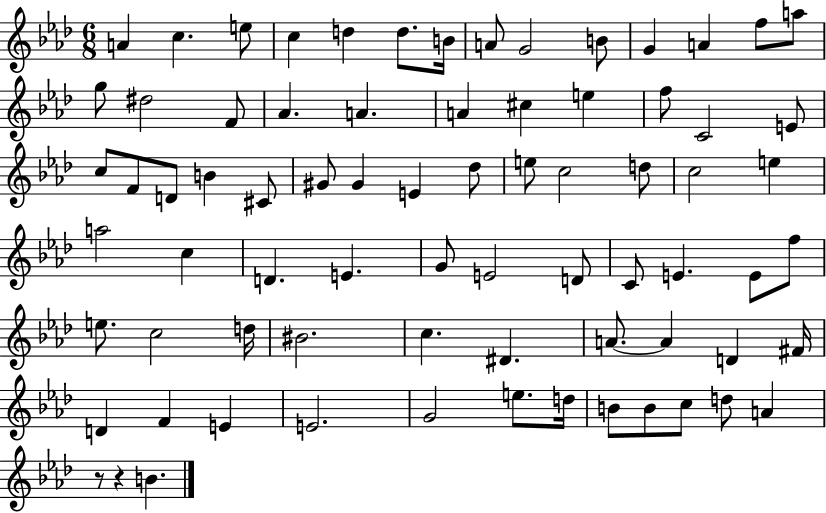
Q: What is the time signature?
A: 6/8